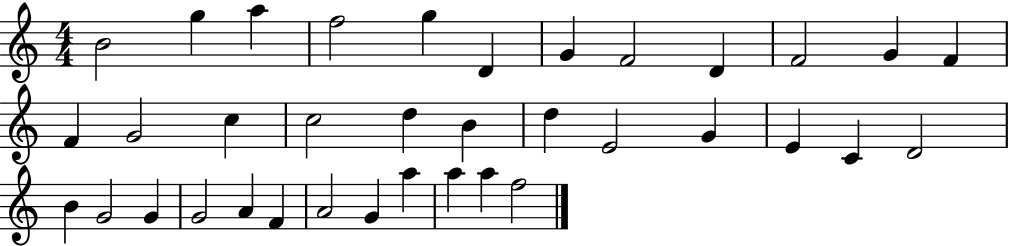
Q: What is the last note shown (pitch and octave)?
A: F5